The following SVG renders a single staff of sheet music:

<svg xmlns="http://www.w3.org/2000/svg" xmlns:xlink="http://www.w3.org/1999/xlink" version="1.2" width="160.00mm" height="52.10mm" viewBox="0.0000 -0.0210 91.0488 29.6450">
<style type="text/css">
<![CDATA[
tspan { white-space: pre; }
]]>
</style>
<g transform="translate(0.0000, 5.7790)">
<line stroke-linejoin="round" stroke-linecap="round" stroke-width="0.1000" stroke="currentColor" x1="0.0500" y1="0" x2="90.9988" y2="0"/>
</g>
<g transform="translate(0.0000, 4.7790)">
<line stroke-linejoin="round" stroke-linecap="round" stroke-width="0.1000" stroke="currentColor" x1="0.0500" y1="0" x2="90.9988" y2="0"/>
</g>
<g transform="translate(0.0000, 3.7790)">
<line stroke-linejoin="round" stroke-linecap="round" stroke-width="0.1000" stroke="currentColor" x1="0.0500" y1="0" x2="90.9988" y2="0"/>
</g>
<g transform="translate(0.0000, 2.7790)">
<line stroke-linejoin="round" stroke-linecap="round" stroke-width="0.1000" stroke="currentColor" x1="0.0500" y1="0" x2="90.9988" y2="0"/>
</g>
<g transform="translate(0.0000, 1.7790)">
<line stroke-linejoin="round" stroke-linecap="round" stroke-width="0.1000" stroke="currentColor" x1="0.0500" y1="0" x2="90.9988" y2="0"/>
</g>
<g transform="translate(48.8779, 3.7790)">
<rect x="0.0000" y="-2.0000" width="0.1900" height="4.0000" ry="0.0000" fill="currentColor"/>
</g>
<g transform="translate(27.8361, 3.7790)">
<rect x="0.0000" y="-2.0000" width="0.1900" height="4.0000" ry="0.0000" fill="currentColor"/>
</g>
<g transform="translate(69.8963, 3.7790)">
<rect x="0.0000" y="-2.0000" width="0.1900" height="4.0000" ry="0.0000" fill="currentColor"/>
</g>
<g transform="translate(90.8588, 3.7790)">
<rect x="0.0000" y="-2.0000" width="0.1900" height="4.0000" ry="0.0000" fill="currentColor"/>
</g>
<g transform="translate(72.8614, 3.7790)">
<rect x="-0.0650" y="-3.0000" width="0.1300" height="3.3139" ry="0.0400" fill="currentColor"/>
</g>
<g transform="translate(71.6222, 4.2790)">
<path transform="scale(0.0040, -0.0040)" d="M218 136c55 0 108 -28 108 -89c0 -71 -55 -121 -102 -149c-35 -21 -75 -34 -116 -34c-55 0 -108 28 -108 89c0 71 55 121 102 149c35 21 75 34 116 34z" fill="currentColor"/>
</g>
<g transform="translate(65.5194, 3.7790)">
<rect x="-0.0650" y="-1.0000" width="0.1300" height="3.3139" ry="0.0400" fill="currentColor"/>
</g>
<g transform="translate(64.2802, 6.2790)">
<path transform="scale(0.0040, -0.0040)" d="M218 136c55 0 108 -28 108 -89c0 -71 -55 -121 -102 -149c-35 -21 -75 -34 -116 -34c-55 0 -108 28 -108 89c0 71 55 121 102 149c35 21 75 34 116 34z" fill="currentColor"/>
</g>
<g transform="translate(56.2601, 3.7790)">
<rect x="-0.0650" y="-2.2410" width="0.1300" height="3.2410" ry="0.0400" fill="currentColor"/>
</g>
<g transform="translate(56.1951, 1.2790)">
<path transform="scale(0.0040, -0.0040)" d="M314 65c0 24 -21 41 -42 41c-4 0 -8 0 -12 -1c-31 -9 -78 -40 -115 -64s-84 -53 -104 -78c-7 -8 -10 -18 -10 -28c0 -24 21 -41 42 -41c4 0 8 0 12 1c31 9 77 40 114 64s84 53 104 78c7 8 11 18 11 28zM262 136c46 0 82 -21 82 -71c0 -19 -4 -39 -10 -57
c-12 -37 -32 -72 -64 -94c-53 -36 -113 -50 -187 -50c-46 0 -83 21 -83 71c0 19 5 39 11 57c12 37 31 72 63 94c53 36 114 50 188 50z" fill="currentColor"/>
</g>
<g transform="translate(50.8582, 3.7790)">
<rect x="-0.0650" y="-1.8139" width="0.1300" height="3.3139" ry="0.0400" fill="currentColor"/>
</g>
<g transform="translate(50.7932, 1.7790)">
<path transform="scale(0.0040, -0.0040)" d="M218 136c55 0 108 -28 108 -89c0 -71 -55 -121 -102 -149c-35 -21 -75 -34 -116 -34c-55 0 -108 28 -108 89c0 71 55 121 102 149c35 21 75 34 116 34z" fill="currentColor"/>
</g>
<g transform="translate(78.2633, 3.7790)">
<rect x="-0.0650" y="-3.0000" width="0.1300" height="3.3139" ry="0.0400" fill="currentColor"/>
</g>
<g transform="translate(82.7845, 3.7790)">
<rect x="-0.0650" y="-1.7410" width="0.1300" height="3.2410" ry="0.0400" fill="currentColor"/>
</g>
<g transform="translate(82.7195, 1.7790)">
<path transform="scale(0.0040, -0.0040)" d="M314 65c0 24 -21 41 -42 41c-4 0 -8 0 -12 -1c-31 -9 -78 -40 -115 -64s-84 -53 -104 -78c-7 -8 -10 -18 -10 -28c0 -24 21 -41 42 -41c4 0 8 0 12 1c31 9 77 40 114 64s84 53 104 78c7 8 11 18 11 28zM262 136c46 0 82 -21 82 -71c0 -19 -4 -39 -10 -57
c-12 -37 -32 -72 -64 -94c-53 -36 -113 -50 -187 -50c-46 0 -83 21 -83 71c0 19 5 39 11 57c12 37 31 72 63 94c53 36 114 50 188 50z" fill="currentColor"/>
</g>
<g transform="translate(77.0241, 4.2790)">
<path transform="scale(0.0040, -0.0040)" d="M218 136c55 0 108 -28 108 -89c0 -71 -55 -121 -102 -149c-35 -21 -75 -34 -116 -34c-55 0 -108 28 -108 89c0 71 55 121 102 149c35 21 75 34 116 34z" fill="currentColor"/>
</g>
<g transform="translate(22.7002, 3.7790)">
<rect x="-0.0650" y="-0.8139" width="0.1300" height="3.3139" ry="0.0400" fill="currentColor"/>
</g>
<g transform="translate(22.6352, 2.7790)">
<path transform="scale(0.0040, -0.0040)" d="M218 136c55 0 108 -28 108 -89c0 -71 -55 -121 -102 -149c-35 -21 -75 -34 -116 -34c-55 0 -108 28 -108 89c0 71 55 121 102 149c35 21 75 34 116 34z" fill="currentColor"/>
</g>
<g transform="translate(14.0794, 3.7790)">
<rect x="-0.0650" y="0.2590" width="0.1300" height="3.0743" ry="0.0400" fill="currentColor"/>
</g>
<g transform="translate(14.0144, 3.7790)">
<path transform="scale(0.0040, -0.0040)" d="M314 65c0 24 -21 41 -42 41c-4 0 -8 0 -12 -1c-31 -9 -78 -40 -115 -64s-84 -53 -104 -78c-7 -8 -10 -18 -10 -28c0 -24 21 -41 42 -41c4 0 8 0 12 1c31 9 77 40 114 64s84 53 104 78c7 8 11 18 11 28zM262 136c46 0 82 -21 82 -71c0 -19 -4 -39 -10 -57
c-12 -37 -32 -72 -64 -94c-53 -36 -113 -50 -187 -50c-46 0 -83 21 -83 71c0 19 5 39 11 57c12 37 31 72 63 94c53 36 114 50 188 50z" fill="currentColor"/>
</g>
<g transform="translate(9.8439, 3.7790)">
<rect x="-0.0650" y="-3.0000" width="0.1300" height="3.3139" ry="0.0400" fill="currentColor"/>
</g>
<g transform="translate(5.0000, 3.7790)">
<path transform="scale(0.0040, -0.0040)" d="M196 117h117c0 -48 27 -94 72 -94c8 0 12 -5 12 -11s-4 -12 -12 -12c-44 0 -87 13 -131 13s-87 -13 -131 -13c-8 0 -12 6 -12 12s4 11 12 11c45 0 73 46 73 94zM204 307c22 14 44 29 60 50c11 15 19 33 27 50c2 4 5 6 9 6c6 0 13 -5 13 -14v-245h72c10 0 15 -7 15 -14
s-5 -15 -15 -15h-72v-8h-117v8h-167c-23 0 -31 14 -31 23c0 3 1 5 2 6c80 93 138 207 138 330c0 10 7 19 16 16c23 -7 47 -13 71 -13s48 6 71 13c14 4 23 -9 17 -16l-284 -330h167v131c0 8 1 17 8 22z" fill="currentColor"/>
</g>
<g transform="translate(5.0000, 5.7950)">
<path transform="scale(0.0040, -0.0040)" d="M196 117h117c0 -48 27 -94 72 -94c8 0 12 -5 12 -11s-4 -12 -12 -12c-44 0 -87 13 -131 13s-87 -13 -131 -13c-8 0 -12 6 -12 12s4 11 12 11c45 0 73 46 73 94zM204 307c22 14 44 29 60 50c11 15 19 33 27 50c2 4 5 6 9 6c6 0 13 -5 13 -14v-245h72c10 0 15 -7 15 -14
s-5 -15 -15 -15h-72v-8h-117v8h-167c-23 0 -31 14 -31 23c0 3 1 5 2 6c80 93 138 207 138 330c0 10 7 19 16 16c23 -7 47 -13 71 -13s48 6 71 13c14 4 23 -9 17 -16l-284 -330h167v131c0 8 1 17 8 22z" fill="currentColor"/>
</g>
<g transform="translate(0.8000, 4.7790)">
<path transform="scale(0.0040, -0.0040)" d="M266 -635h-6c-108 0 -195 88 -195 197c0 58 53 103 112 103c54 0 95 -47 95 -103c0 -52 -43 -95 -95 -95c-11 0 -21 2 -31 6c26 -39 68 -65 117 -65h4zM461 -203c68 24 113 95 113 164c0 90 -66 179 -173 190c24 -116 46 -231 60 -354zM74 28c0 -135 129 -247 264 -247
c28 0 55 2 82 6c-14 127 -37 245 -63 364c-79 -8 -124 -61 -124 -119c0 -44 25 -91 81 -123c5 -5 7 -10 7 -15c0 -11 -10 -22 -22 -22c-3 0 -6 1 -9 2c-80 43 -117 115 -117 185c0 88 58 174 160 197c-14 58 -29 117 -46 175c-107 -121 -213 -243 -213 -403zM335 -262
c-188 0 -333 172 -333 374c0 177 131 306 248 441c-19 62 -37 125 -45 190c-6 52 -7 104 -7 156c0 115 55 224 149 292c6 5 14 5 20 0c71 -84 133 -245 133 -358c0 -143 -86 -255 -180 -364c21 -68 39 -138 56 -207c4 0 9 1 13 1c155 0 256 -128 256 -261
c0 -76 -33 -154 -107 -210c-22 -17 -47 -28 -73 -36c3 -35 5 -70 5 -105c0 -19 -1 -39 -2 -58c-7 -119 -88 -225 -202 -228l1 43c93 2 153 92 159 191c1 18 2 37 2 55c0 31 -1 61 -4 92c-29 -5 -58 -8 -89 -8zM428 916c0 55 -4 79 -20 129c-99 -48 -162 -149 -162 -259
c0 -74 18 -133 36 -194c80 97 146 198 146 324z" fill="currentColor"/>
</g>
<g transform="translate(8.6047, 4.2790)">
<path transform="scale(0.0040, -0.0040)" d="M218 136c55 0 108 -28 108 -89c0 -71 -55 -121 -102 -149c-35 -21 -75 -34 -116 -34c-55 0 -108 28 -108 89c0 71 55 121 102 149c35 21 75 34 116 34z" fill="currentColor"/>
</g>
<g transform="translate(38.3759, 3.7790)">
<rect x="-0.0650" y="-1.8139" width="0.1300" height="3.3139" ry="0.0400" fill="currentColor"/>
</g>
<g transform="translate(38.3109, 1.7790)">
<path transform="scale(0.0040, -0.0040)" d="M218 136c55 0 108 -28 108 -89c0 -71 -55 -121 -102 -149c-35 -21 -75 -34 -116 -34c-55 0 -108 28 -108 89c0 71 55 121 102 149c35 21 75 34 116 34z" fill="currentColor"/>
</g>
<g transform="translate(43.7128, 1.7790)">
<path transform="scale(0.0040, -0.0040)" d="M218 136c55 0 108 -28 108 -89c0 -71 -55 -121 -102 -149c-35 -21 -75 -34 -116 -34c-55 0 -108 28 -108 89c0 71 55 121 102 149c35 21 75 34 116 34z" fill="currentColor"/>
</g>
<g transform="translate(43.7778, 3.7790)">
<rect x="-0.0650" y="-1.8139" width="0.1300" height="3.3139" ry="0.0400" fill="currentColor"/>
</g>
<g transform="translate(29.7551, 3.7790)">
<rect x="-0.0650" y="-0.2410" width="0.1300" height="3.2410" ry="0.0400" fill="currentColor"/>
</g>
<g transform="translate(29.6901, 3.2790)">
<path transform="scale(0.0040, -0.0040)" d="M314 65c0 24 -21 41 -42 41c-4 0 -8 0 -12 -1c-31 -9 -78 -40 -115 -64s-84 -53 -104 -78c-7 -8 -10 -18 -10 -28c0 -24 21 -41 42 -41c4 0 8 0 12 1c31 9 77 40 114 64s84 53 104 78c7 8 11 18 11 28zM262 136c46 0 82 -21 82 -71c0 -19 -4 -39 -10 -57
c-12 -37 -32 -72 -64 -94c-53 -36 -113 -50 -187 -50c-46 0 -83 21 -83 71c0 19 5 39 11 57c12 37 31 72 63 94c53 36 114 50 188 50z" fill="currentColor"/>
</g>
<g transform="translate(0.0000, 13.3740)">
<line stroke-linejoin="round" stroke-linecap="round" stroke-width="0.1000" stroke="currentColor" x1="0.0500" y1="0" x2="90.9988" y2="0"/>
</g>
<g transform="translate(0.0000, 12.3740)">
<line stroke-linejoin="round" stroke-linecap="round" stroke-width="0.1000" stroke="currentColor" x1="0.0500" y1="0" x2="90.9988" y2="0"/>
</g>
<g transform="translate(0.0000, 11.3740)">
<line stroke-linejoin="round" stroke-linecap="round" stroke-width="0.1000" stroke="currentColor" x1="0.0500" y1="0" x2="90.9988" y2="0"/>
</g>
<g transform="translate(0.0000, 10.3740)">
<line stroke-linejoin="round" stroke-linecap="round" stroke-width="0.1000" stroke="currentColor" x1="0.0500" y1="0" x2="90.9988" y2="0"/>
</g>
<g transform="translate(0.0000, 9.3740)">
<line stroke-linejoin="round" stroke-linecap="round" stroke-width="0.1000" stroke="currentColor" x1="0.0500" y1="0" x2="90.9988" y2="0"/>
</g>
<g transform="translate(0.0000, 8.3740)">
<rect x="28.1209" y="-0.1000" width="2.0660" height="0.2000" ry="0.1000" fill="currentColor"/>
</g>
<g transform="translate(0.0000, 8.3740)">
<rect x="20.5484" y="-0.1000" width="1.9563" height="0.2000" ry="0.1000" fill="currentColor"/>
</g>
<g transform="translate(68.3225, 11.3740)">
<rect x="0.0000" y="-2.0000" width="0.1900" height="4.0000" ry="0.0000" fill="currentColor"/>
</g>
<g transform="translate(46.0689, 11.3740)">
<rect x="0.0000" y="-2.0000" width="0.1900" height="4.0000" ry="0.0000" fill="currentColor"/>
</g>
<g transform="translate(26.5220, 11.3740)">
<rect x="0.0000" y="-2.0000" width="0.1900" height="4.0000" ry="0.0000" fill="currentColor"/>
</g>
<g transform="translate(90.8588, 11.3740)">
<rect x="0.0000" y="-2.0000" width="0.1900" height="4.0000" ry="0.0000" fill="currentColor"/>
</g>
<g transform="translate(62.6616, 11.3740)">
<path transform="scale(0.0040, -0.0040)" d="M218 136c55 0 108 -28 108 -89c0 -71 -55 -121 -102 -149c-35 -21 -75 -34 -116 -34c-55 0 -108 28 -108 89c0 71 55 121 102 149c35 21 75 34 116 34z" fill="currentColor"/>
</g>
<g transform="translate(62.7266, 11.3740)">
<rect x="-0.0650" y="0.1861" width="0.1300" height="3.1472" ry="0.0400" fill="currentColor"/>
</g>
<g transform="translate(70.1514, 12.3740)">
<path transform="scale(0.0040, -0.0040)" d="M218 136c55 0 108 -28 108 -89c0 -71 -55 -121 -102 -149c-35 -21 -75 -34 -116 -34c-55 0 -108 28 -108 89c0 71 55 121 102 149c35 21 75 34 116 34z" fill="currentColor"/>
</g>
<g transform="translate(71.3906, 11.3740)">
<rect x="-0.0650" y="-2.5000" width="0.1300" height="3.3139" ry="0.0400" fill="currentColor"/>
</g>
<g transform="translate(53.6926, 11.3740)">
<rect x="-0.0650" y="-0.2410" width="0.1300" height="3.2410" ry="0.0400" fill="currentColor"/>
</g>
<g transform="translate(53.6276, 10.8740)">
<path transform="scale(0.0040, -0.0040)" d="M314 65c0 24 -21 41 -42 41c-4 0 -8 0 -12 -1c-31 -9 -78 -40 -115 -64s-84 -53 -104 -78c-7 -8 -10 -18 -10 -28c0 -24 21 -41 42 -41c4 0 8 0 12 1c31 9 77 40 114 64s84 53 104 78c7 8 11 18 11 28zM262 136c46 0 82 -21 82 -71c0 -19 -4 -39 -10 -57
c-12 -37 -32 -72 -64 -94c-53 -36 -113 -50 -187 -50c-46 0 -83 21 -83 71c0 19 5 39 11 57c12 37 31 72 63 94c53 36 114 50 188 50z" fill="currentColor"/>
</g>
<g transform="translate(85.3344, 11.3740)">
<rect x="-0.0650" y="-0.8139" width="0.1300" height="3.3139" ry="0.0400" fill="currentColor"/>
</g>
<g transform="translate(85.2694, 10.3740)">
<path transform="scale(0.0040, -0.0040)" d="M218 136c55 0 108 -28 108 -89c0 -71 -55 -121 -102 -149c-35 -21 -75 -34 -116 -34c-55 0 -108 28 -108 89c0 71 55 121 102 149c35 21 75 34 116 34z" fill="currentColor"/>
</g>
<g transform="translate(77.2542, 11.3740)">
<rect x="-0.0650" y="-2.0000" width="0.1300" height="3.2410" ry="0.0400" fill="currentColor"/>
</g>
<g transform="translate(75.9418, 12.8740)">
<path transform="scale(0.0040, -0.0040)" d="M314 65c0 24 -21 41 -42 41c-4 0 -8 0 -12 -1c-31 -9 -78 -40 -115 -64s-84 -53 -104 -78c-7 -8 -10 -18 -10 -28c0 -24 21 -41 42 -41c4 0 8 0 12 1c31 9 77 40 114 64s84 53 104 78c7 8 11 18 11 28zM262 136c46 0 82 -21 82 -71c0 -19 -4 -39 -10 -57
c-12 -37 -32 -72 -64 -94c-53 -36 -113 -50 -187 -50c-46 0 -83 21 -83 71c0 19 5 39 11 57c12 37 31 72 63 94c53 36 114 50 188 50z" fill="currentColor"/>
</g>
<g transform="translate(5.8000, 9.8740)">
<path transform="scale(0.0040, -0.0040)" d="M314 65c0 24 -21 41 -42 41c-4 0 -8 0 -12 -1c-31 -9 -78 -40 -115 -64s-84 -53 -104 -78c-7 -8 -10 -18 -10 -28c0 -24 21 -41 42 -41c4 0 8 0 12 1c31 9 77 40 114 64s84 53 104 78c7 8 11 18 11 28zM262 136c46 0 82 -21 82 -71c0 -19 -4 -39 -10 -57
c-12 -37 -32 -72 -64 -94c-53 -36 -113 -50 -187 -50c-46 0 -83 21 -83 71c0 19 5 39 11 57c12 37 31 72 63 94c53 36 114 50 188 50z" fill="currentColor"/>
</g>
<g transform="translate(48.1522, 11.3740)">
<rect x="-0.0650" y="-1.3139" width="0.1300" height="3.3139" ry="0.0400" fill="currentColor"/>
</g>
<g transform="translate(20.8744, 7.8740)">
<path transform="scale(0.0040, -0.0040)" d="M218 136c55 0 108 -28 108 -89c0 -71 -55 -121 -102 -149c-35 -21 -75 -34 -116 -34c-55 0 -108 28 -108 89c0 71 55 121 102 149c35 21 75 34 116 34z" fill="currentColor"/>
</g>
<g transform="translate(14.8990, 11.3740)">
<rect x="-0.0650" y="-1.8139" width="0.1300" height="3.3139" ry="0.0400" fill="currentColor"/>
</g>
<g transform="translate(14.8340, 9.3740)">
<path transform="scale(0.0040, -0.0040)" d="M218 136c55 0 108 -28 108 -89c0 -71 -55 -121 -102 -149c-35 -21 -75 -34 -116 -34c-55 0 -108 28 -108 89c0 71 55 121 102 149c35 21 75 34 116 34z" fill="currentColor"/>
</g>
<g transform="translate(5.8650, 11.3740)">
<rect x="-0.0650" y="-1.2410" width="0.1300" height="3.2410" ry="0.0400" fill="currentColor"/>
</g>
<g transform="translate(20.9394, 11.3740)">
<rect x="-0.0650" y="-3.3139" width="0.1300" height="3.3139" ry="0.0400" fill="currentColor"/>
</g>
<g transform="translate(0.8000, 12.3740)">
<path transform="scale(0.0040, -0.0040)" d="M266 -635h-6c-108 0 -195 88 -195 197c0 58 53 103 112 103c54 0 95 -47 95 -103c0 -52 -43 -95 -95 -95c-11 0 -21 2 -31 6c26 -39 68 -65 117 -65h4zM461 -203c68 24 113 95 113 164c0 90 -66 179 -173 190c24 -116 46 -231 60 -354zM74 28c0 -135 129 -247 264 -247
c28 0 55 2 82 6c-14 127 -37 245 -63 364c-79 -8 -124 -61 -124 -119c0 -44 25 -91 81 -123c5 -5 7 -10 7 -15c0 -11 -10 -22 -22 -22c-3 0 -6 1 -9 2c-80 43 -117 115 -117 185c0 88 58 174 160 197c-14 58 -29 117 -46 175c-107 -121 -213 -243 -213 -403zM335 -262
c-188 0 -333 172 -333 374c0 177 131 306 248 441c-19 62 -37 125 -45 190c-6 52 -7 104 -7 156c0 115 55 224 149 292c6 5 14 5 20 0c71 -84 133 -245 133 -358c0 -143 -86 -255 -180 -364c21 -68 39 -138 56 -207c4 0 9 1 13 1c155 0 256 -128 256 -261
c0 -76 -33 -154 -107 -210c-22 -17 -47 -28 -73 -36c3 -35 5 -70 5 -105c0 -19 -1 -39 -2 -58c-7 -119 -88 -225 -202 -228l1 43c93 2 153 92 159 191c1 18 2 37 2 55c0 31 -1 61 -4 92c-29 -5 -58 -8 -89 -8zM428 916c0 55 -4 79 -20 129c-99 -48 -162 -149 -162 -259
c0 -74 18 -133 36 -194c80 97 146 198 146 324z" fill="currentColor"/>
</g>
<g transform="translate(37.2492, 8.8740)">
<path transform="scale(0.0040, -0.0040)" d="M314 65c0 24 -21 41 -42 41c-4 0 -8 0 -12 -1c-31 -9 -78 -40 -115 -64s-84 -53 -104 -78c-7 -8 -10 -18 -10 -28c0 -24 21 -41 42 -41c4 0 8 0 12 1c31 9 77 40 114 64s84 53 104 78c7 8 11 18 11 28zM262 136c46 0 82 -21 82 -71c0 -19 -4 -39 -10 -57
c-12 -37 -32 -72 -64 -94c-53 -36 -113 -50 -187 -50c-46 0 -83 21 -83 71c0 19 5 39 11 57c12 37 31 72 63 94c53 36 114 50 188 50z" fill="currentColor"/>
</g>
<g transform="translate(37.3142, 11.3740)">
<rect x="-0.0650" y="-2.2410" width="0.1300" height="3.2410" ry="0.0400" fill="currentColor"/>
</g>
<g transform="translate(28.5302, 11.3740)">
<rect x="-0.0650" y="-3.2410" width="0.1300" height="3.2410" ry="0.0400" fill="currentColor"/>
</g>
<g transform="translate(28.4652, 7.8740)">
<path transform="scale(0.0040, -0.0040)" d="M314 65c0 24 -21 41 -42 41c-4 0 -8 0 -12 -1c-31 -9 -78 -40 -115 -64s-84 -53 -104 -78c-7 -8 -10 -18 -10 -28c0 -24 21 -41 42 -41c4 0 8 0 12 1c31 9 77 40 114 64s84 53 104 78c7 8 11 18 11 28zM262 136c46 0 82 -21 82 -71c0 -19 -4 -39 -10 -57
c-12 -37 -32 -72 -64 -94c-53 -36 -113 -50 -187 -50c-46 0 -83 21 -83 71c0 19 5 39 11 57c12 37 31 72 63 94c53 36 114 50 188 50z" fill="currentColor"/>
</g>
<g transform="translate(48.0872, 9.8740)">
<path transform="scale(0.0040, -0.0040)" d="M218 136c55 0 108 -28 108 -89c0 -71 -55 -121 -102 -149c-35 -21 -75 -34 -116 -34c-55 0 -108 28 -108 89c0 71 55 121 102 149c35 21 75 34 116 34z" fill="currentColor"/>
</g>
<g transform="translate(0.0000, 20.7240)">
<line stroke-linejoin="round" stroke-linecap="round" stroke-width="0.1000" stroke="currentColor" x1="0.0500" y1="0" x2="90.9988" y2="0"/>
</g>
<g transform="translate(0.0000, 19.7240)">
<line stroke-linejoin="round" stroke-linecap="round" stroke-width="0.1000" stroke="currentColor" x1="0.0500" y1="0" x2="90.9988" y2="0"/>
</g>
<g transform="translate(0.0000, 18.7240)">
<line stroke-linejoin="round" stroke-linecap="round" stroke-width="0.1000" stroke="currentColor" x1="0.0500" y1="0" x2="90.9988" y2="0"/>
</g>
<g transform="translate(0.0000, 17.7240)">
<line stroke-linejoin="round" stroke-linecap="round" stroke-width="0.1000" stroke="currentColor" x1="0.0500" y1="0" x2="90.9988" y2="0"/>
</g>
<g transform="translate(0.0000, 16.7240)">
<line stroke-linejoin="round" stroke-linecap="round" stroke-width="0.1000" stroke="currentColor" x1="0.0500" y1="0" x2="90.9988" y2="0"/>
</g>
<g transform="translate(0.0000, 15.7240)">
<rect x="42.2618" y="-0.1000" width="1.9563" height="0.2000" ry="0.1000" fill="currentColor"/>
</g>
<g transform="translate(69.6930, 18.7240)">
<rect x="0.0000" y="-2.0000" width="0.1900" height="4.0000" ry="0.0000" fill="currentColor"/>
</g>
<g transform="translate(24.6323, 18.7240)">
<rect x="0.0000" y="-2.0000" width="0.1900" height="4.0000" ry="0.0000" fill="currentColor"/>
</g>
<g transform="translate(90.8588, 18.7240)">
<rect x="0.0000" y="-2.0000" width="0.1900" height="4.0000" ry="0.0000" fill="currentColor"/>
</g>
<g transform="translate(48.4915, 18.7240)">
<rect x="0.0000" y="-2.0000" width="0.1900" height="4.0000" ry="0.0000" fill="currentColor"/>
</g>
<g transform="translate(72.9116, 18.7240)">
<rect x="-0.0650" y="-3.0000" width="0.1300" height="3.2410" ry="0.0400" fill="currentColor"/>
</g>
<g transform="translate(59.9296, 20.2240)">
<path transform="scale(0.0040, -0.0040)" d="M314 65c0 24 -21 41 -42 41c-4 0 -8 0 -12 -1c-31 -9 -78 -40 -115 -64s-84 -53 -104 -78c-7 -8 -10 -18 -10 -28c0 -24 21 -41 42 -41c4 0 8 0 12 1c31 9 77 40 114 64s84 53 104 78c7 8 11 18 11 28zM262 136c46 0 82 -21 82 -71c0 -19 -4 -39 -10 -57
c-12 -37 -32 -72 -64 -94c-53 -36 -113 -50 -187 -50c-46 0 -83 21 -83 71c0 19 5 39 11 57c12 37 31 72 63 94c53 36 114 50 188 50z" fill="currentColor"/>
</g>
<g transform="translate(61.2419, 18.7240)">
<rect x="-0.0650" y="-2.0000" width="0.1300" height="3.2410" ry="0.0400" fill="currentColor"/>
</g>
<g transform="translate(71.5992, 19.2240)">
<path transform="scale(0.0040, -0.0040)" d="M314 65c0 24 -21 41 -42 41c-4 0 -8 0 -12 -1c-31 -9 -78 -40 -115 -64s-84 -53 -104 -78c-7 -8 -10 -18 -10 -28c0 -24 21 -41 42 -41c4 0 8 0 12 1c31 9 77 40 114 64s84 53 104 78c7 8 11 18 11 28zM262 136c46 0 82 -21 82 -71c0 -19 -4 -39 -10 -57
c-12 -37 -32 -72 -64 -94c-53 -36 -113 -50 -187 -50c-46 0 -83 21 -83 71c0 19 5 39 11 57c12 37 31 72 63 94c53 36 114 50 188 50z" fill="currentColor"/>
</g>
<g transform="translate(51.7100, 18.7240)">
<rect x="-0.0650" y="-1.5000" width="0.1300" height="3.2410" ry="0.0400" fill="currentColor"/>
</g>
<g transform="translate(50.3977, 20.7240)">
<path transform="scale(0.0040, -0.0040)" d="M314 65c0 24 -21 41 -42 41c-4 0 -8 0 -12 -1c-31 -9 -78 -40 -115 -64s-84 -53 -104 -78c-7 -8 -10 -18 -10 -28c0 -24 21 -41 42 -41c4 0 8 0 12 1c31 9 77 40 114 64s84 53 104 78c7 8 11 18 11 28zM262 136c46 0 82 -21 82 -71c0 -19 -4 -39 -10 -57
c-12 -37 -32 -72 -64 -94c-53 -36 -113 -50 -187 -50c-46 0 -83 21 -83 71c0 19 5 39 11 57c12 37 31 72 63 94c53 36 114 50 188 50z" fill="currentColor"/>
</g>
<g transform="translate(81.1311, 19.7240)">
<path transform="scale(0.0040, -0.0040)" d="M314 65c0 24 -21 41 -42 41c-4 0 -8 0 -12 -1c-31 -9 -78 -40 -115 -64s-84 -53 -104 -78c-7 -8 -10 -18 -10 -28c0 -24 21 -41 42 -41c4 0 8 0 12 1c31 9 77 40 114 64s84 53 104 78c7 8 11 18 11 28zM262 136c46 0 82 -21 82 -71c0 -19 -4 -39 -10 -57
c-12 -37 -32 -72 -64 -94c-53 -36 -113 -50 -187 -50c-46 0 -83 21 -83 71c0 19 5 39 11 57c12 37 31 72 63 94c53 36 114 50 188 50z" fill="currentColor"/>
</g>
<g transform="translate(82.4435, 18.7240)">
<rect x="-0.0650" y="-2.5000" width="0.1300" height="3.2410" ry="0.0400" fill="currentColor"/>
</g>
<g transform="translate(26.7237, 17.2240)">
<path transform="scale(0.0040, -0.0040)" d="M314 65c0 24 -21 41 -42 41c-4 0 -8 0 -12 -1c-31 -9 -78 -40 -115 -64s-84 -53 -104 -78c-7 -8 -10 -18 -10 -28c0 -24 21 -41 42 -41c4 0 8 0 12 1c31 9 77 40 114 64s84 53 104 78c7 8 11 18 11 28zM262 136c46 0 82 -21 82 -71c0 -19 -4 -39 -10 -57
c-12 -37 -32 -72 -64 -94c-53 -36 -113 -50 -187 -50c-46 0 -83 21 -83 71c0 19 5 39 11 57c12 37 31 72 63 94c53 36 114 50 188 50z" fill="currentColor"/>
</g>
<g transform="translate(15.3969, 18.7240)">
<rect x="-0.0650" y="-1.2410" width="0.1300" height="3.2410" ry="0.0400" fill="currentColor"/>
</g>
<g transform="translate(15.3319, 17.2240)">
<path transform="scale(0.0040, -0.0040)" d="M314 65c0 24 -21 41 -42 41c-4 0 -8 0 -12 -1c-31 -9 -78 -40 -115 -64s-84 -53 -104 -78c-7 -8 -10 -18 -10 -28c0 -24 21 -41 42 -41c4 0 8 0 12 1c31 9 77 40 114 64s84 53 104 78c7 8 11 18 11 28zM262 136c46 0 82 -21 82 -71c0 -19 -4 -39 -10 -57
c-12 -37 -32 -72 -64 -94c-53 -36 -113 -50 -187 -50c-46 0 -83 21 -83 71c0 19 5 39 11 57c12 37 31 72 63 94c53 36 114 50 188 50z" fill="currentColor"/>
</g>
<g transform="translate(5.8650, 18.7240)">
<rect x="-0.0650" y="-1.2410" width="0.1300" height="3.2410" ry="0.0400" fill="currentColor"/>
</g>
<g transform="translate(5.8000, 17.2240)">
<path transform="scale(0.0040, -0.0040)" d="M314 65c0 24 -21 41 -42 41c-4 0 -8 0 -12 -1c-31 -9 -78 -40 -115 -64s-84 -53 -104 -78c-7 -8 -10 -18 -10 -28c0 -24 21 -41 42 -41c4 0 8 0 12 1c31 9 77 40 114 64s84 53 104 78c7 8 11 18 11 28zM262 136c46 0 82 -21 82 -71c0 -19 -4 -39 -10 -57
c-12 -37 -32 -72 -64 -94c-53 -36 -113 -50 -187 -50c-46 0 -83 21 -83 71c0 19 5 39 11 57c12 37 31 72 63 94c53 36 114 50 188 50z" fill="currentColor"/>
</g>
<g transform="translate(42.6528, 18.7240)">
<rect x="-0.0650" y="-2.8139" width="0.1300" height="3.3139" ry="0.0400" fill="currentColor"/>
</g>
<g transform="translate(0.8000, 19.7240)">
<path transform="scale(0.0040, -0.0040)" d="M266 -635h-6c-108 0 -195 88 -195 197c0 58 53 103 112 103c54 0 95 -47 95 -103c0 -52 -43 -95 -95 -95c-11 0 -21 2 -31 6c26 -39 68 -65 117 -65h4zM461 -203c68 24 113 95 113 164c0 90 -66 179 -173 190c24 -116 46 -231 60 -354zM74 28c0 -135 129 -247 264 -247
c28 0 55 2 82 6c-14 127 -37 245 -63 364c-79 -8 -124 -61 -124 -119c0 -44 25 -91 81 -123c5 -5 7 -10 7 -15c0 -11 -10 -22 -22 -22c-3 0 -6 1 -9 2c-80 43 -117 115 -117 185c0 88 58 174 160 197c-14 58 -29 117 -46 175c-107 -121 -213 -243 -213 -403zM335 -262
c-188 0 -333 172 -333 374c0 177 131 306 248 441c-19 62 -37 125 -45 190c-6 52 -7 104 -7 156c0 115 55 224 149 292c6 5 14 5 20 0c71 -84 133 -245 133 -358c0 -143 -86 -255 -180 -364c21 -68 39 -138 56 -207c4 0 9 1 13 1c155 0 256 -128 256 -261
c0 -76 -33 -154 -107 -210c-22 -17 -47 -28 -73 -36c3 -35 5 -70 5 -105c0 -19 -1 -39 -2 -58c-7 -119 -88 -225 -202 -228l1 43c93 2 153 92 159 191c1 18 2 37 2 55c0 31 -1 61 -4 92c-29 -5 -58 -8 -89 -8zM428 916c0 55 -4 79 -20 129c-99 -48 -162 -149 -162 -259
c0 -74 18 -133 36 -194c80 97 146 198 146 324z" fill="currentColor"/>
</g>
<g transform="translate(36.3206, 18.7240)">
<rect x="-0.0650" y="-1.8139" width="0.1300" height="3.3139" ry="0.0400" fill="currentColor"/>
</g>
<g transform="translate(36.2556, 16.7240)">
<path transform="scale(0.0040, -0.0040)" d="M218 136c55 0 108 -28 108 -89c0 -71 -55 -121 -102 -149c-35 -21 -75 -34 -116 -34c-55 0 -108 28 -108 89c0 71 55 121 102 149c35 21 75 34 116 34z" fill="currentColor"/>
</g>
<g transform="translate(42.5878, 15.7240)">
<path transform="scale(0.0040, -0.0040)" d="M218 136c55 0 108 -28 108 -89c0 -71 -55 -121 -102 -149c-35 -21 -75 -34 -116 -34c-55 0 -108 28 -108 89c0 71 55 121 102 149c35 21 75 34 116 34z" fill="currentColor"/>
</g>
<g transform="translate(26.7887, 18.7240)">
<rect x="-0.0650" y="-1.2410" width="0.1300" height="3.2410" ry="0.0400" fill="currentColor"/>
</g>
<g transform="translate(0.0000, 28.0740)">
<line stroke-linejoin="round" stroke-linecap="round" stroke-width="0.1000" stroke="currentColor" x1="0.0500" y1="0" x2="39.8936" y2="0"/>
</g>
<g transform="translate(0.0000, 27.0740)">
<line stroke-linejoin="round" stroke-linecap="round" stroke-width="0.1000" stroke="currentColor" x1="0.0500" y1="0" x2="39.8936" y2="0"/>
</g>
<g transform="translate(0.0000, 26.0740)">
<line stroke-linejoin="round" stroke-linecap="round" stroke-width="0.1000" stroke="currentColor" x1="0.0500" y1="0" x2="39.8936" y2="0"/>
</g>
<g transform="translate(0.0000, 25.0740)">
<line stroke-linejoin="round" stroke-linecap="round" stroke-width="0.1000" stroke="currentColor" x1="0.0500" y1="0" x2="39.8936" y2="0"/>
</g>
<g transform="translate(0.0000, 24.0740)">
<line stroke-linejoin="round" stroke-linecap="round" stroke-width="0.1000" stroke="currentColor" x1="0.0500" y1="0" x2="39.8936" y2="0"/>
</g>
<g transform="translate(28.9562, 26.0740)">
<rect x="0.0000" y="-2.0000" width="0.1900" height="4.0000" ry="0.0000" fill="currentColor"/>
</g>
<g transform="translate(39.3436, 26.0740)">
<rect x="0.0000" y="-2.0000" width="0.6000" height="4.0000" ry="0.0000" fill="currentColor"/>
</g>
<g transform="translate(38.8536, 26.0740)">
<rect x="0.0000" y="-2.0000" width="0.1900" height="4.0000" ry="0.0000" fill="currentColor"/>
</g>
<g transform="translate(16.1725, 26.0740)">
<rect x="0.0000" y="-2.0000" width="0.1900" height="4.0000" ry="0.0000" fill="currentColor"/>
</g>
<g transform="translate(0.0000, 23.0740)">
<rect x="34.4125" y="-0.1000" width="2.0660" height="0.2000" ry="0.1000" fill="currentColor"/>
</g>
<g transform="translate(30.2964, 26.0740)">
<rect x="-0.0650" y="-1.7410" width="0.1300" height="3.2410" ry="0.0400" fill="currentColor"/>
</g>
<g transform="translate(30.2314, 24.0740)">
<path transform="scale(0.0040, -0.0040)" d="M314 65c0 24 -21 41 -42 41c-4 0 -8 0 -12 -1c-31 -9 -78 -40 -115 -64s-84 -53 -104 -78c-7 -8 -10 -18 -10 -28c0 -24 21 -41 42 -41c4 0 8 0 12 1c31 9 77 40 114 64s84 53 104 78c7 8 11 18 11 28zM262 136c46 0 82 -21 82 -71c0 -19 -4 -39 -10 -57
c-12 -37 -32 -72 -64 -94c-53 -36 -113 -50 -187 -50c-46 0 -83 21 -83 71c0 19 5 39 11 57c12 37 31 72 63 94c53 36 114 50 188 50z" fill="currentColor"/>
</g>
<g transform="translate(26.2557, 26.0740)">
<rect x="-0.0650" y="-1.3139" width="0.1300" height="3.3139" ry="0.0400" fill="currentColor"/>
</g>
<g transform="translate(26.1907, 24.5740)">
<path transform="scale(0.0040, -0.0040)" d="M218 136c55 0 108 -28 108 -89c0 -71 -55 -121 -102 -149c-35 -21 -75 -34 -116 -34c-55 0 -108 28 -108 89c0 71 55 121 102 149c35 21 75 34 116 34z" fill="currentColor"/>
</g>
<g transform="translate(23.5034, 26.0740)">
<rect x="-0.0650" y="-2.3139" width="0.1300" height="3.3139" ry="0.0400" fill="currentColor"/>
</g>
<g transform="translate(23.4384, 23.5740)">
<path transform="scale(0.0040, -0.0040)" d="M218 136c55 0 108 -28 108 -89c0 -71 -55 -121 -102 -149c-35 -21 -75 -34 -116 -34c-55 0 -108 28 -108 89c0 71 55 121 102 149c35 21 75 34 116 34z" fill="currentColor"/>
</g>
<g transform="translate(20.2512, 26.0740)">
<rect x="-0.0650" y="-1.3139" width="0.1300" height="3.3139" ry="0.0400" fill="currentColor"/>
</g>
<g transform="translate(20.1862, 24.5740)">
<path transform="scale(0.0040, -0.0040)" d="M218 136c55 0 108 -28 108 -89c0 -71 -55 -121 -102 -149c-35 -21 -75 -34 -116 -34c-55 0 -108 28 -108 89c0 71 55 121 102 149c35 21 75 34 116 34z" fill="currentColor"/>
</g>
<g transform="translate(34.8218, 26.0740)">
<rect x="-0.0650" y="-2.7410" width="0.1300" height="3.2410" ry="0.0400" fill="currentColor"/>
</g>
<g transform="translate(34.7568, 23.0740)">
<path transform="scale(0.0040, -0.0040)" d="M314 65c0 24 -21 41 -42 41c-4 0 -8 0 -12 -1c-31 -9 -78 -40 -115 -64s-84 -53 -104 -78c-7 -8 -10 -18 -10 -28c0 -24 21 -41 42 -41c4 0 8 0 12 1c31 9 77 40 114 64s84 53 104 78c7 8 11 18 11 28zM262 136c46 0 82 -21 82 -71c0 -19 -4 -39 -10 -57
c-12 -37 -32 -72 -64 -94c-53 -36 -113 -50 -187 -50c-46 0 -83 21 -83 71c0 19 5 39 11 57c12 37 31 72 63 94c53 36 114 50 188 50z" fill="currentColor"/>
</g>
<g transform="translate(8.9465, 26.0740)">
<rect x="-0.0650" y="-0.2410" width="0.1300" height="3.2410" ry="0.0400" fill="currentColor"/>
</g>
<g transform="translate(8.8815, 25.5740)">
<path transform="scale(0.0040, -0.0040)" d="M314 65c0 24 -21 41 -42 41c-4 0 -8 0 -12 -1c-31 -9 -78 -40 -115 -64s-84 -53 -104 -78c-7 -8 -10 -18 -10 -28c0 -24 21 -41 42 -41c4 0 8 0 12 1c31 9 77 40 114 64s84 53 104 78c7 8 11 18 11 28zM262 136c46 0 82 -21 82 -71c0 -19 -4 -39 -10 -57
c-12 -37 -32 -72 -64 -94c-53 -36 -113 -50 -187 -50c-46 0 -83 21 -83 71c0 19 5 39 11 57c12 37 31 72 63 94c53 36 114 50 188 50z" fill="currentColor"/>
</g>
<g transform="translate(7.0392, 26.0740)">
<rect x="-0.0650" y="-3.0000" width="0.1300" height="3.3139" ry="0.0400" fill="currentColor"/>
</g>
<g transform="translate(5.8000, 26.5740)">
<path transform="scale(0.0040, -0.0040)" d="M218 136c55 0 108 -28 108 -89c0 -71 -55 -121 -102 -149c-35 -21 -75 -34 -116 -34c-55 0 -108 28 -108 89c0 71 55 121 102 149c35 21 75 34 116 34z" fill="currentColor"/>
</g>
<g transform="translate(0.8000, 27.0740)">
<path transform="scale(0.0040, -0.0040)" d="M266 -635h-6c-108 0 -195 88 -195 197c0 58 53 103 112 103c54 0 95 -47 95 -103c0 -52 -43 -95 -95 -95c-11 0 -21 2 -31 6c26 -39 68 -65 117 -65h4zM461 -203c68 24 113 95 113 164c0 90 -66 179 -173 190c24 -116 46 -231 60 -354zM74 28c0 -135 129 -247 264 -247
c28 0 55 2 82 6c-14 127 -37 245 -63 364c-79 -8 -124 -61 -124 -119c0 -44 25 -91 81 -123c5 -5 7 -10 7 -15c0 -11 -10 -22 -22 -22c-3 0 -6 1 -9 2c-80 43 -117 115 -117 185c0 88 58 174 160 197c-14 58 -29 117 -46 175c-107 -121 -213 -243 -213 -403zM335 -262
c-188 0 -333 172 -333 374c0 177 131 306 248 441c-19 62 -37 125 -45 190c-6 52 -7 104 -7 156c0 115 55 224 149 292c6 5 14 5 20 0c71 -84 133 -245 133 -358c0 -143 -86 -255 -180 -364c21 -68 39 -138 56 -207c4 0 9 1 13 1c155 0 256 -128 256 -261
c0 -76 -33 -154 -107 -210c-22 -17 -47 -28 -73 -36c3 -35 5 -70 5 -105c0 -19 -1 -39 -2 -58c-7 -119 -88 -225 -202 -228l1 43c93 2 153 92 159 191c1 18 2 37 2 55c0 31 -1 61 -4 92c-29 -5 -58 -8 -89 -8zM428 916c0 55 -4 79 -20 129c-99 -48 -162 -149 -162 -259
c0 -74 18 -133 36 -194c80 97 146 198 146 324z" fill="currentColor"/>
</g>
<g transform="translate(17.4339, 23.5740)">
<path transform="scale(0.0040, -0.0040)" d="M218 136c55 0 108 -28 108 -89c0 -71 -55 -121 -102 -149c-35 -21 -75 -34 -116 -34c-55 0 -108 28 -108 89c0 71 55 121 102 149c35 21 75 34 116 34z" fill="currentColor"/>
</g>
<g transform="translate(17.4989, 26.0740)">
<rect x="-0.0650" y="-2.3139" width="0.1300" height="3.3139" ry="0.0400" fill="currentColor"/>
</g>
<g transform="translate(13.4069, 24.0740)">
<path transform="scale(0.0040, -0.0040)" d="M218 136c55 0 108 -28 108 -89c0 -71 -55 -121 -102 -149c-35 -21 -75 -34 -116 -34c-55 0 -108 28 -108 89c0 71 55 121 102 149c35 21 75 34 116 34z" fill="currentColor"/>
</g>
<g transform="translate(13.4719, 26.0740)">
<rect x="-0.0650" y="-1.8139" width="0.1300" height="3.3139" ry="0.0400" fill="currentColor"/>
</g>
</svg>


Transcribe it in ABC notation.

X:1
T:
M:4/4
L:1/8
K:C
A2 B4 d2 | c4 f2 f2 | f2 g4 D2 | A2 A2 f4 |
e4 f2 b2 | b4 g4 | e2 c4 B2 | G2 F4 d2 |
e4 e4 | e4 f2 a2 | E4 F4 | A4 G4 |
A2 c4 f2 | g2 e2 g2 e2 | f4 a4 |]